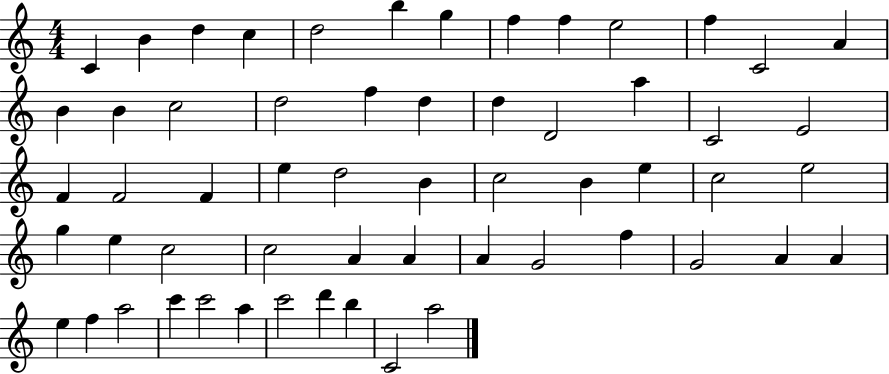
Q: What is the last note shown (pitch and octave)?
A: A5